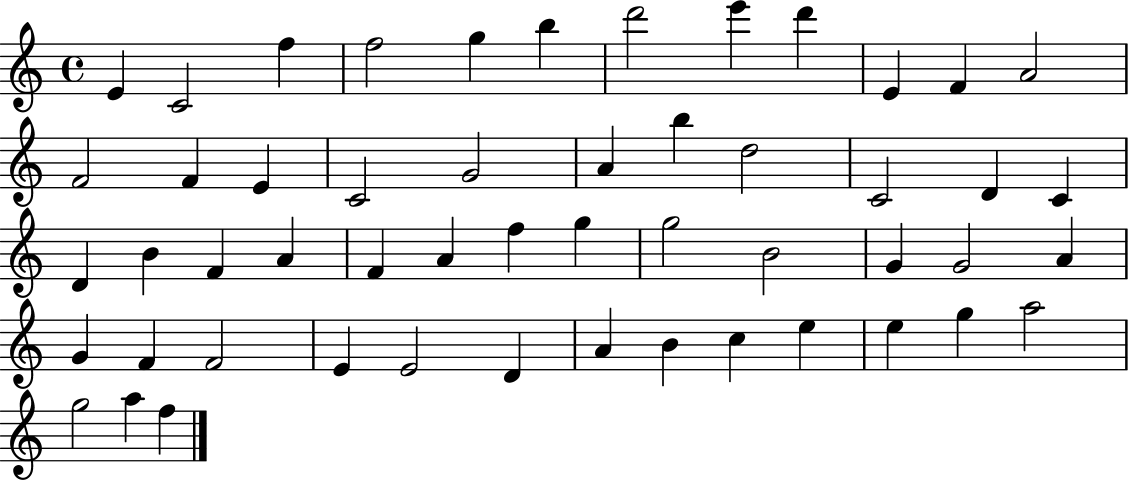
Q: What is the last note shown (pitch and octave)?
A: F5